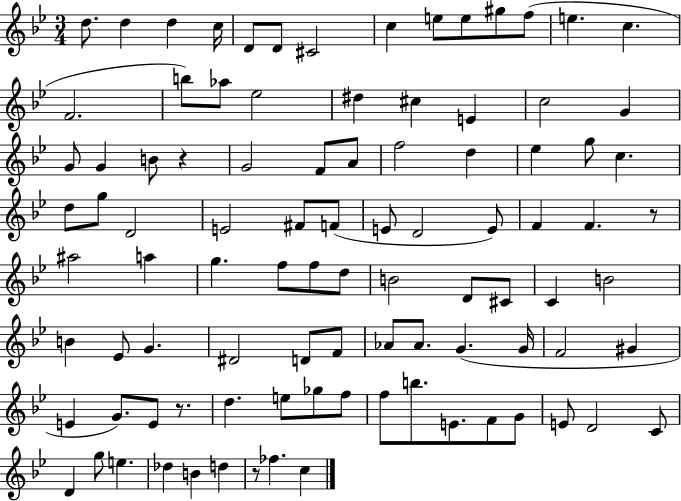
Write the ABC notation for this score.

X:1
T:
M:3/4
L:1/8
K:Bb
d3/2 d2 d2 c/2 | D D ^C4 | c2 =e =e ^g (f | =e3 c3 |
F6 | =b) _a e4 | ^d2 ^c2 =E2 | c4 G2 |
G G2 =B z2 | G4 F A | f4 d2 | e2 g c3 |
d g D4 | =E4 ^F (=F | =E D4 =E) | F2 F3 z |
^a4 =a2 | g3 f f d | =B4 D ^C | C2 =B4 |
=B2 E G3 | ^D4 =D F | _A _A3/2 (G3 G/2 | F4 ^G2 |
=E2 G3/2) =E z3/2 | d3 =e _g f | f =b3/2 =E3/2 F G | =E D4 C |
D2 g =e3 | _d2 =B2 =d2 | z _f3 c2 |]